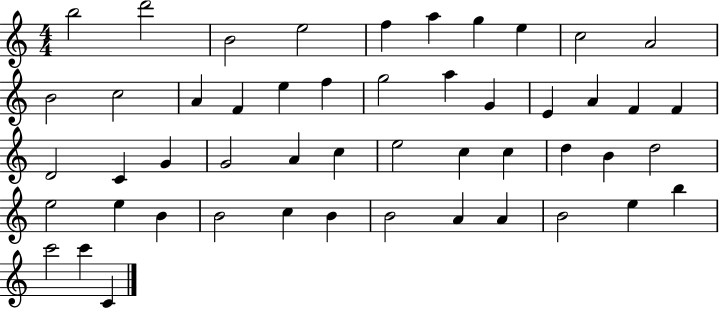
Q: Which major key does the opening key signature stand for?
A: C major